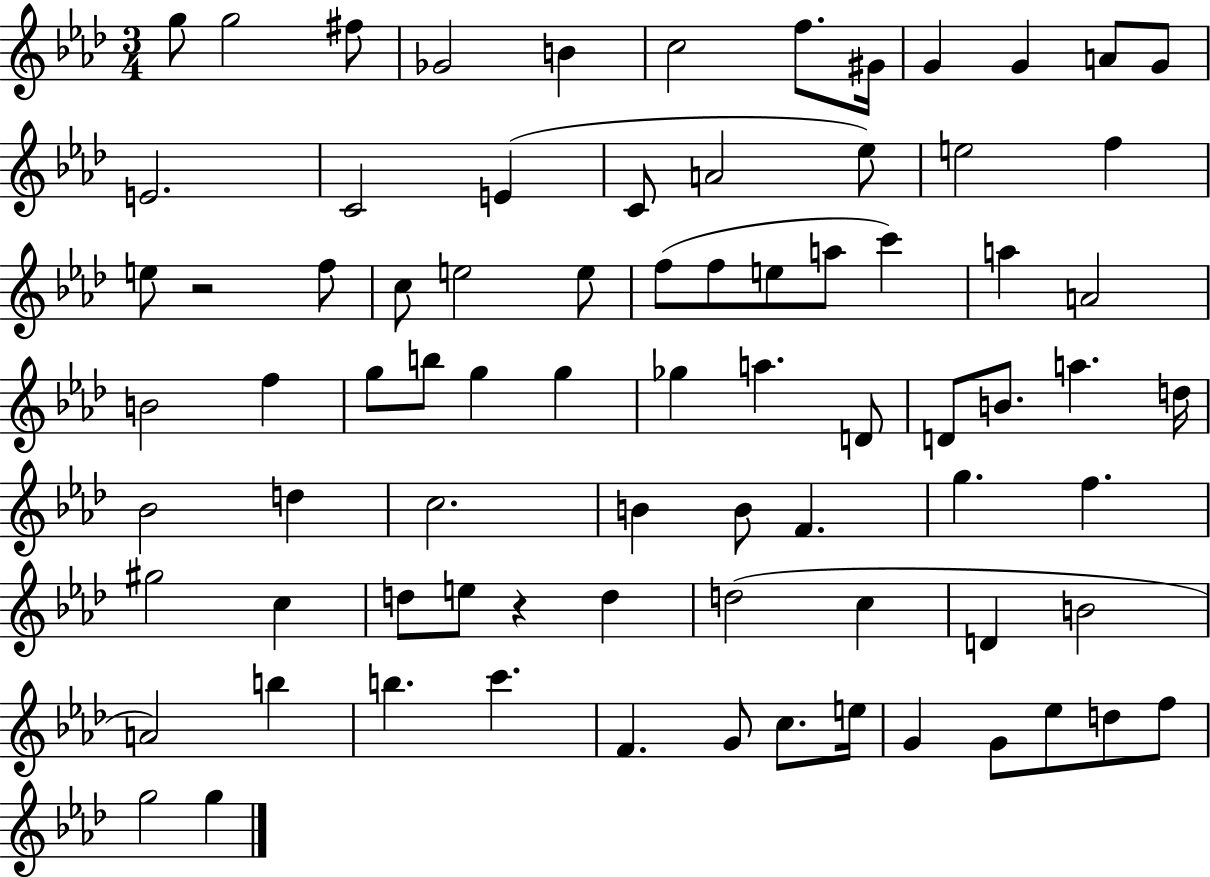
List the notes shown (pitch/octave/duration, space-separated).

G5/e G5/h F#5/e Gb4/h B4/q C5/h F5/e. G#4/s G4/q G4/q A4/e G4/e E4/h. C4/h E4/q C4/e A4/h Eb5/e E5/h F5/q E5/e R/h F5/e C5/e E5/h E5/e F5/e F5/e E5/e A5/e C6/q A5/q A4/h B4/h F5/q G5/e B5/e G5/q G5/q Gb5/q A5/q. D4/e D4/e B4/e. A5/q. D5/s Bb4/h D5/q C5/h. B4/q B4/e F4/q. G5/q. F5/q. G#5/h C5/q D5/e E5/e R/q D5/q D5/h C5/q D4/q B4/h A4/h B5/q B5/q. C6/q. F4/q. G4/e C5/e. E5/s G4/q G4/e Eb5/e D5/e F5/e G5/h G5/q